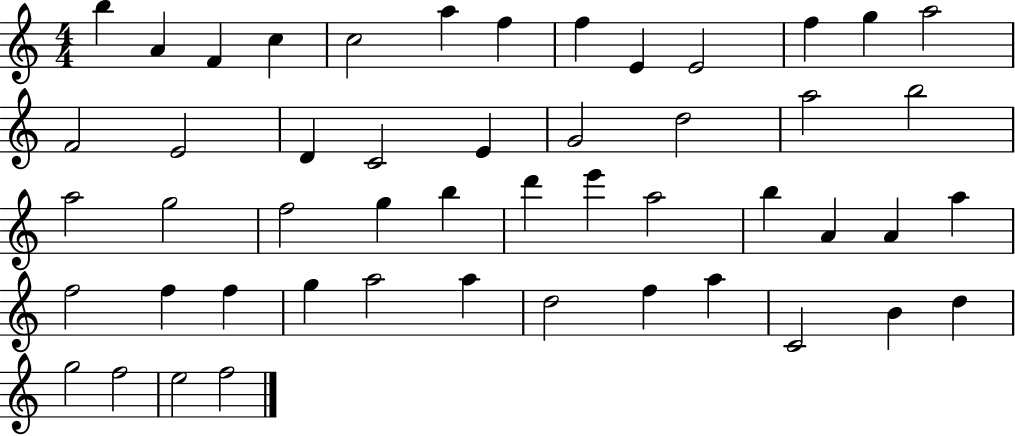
{
  \clef treble
  \numericTimeSignature
  \time 4/4
  \key c \major
  b''4 a'4 f'4 c''4 | c''2 a''4 f''4 | f''4 e'4 e'2 | f''4 g''4 a''2 | \break f'2 e'2 | d'4 c'2 e'4 | g'2 d''2 | a''2 b''2 | \break a''2 g''2 | f''2 g''4 b''4 | d'''4 e'''4 a''2 | b''4 a'4 a'4 a''4 | \break f''2 f''4 f''4 | g''4 a''2 a''4 | d''2 f''4 a''4 | c'2 b'4 d''4 | \break g''2 f''2 | e''2 f''2 | \bar "|."
}